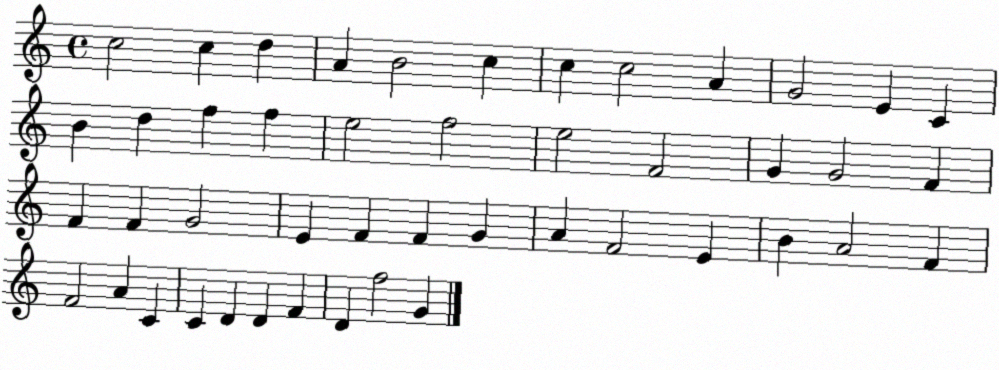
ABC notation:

X:1
T:
M:C
L:1/8
K:C
c4 c2 d2 | A2 B4 c2 | c2 c4 A2 | G4 E2 C2 |
B2 d2 f2 f2 | e4 f4 | e4 F4 | G2 G4 F2 |
F2 F2 G4 | E2 F2 F2 G2 | A2 F4 E2 | B2 A4 F2 |
F4 A2 C2 | C2 D2 D2 F2 | D2 f4 G2 |]